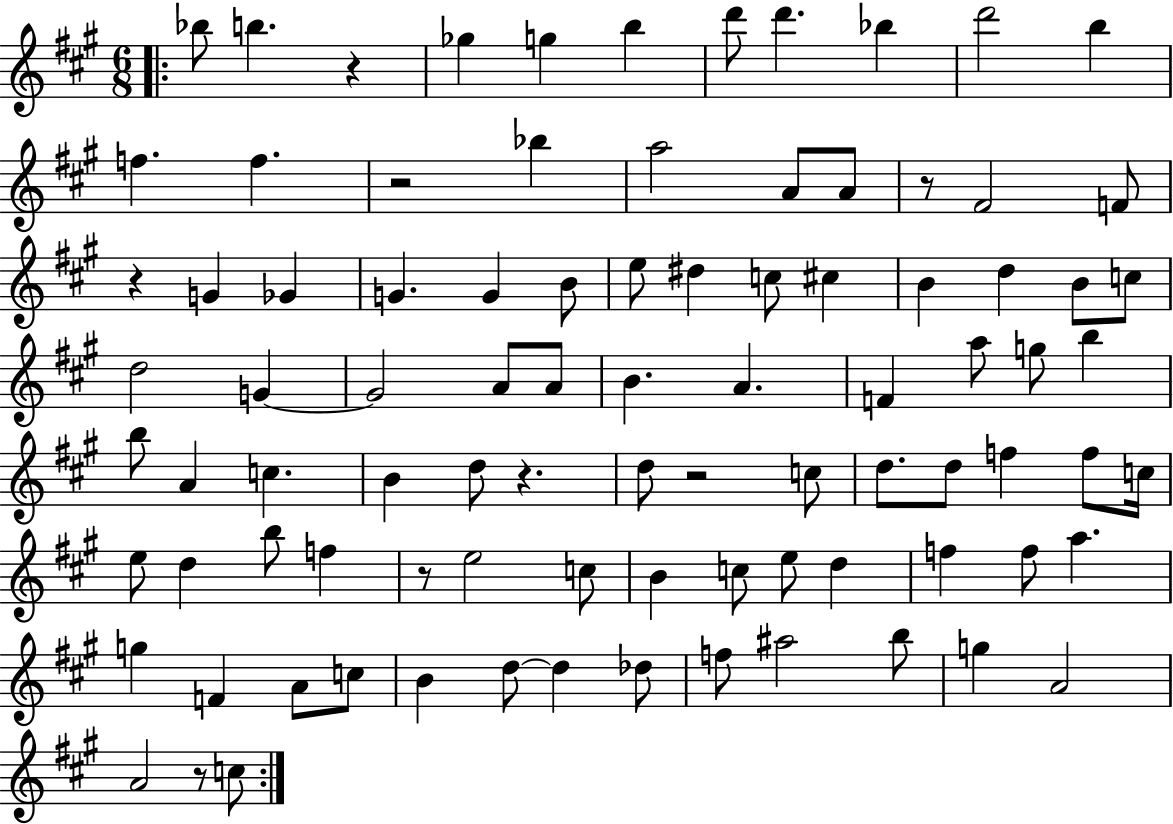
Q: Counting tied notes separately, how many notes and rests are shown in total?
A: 90